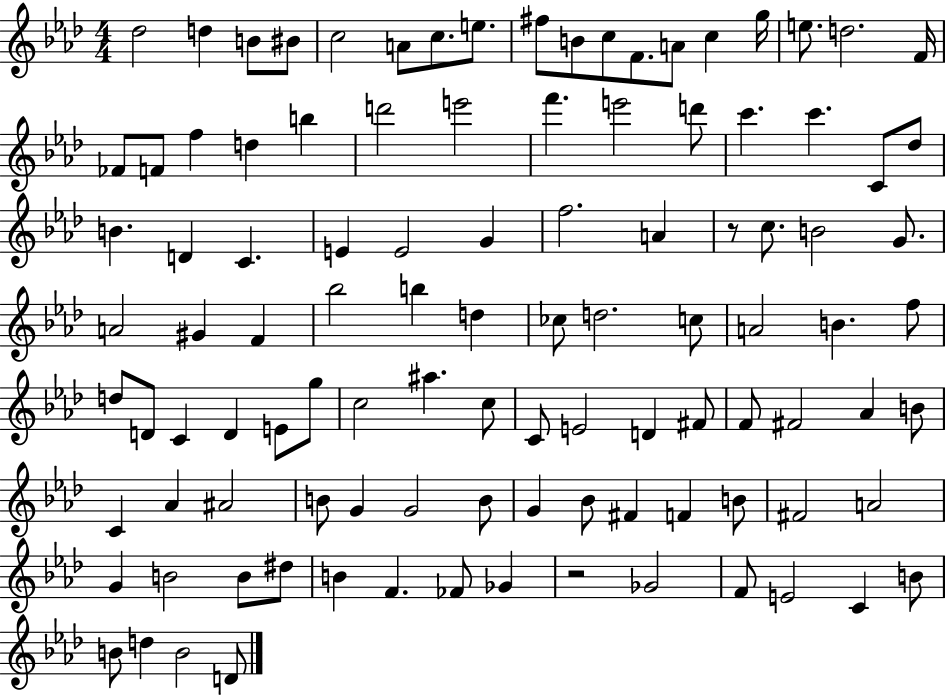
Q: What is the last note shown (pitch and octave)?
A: D4